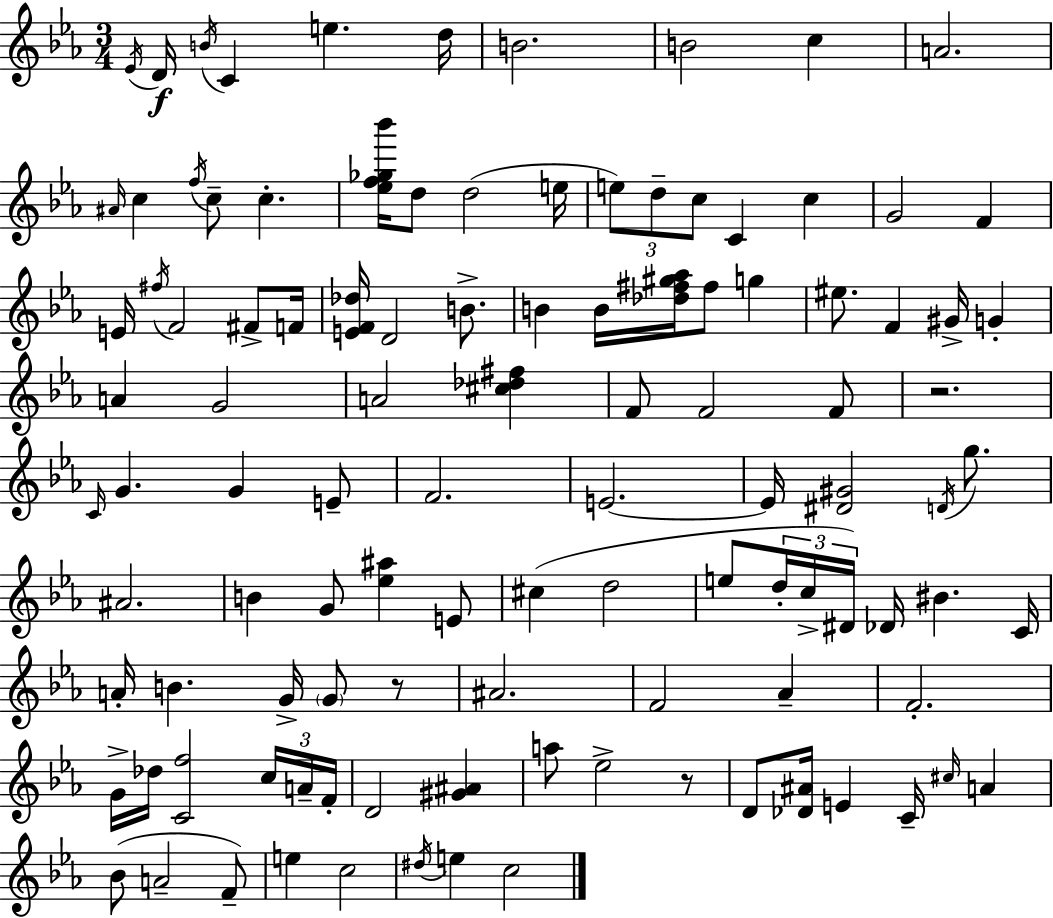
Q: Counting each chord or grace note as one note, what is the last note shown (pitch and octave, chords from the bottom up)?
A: C5